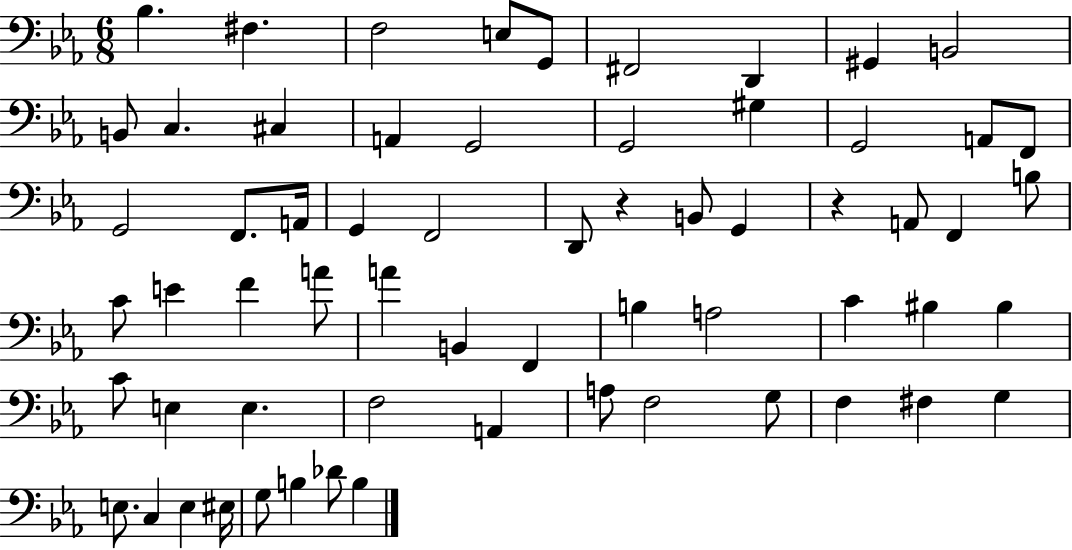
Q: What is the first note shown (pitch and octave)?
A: Bb3